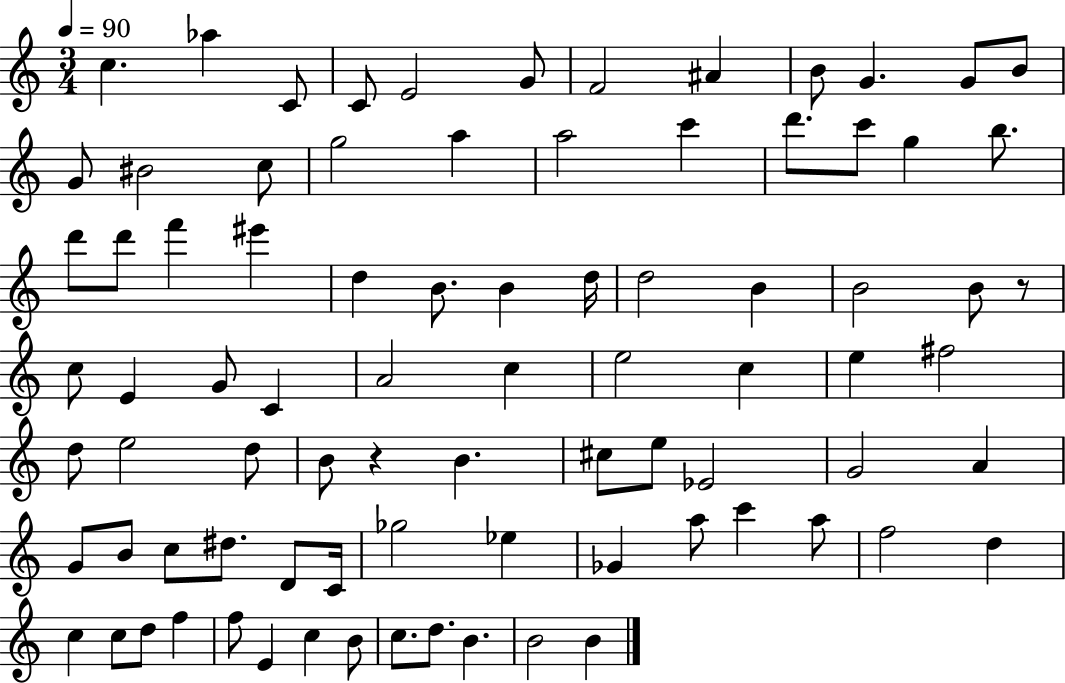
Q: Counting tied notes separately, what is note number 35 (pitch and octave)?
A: B4